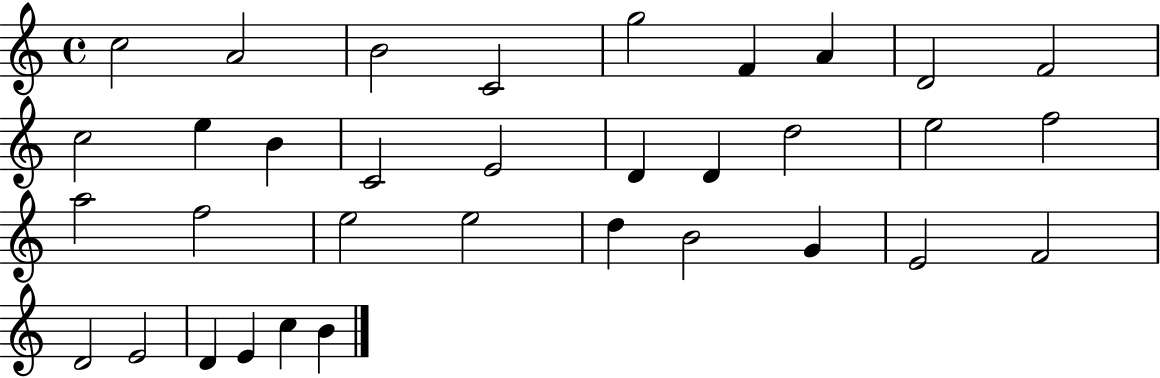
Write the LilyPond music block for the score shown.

{
  \clef treble
  \time 4/4
  \defaultTimeSignature
  \key c \major
  c''2 a'2 | b'2 c'2 | g''2 f'4 a'4 | d'2 f'2 | \break c''2 e''4 b'4 | c'2 e'2 | d'4 d'4 d''2 | e''2 f''2 | \break a''2 f''2 | e''2 e''2 | d''4 b'2 g'4 | e'2 f'2 | \break d'2 e'2 | d'4 e'4 c''4 b'4 | \bar "|."
}